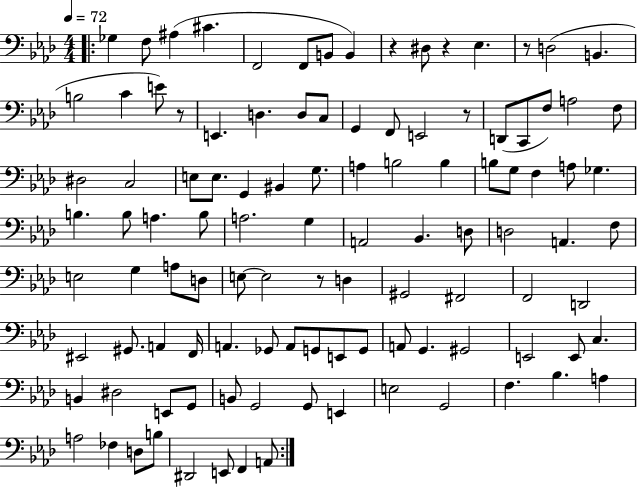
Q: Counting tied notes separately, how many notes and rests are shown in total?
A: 108